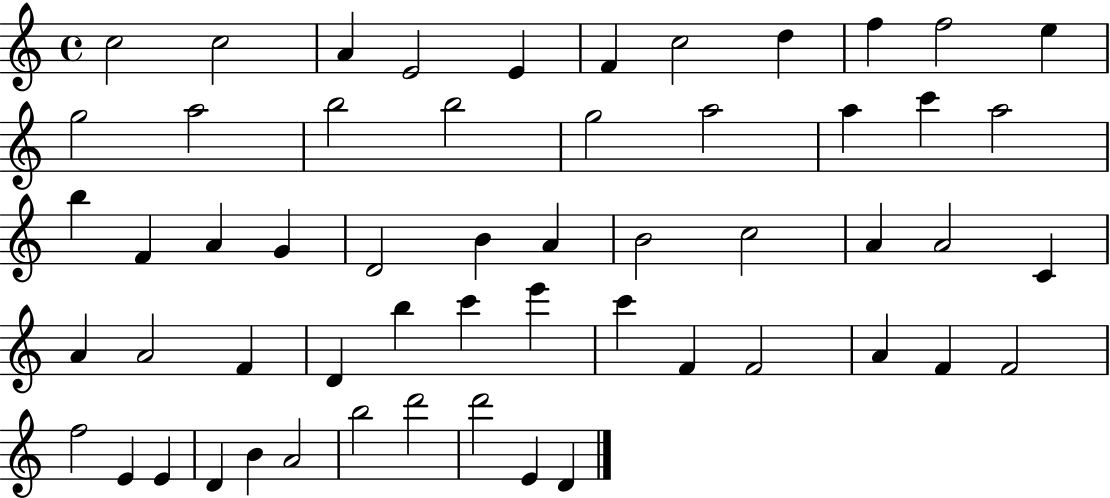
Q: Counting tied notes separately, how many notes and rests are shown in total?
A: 56